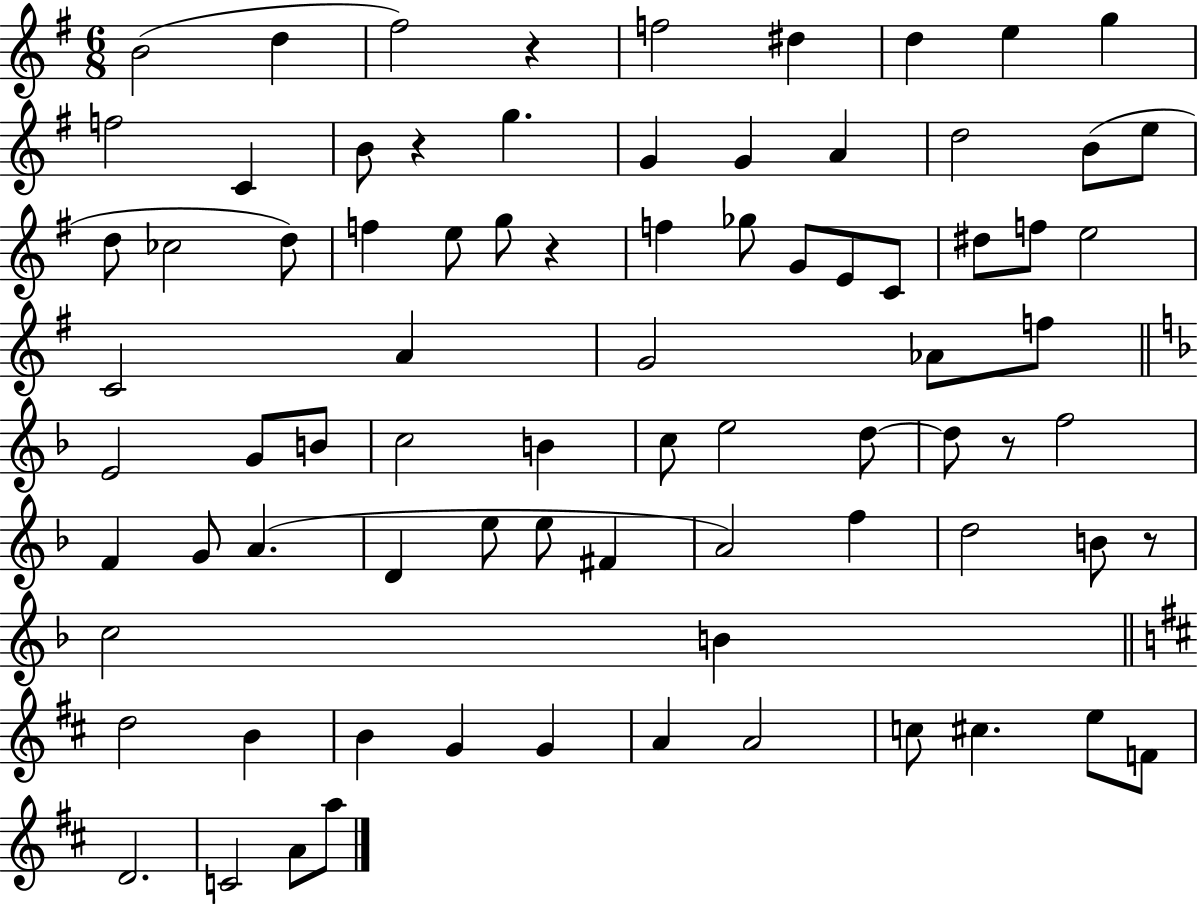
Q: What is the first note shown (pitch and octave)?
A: B4